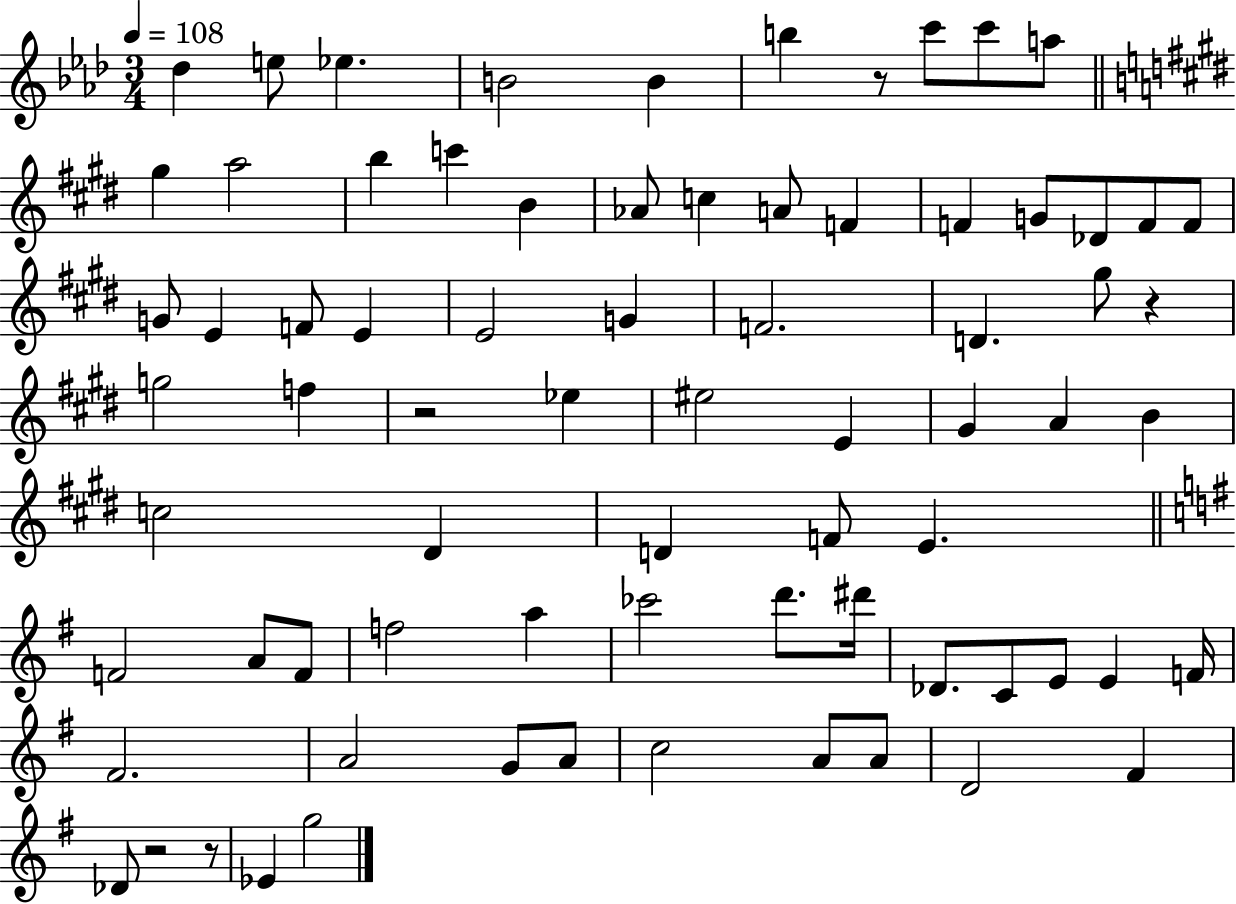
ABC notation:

X:1
T:
M:3/4
L:1/8
Q:1/4=108
K:Ab
d2 =e _e3 | =B4 =B2 | =b2 z c' c' =a ||
K:E
g2 a4 | b2 =c'2 B2 | _A =c2 =A =F2 | =F2 =G _D =F =F |
=G E2 =F E2 | E4 =G2 | =F6 | =D3 g z2 |
=g4 =f2 | z4 _e2 | ^e4 =E2 | G2 A2 B2 |
=c4 D2 | =D2 =F E3 ||
K:G
=F4 A =F | =f4 a2 | _c'4 d'3/2 ^d'/2 | _D3/2 C E E2 =F/2 |
F6 | A4 G A | c4 A A | D4 F2 |
_D z4 z | _E2 g4 |]